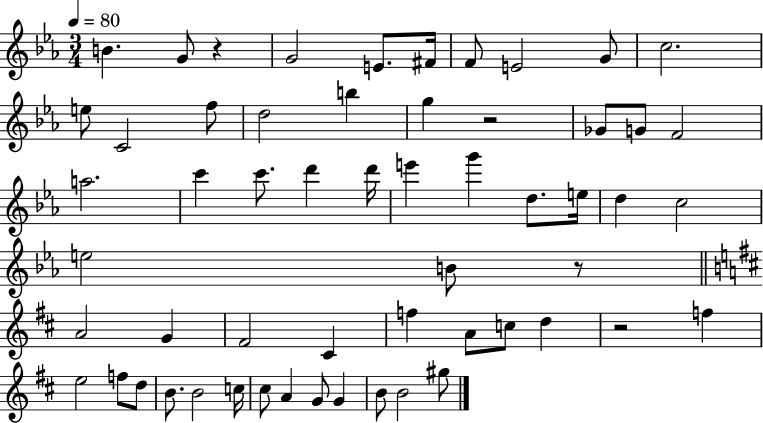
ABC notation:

X:1
T:
M:3/4
L:1/8
Q:1/4=80
K:Eb
=B3 G z2 | G4 =E3/2 ^F/2 | F =E4 G | c6 |
=e C4 f | d4 =b2 | g2 z4 | _G =G F4 |
=a6 | c'2 c'3/2 d'2 d'/2 | =e'2 g'2 d3/2 =e/2 | d2 c4 |
=e4 =B z ||
K:D
A4 G2 | F4 C2 | =f2 A =c d2 | z4 =f2 |
e4 =f d | B3/2 B4 =c/2 | c A2 G G2 | B B4 ^g |]